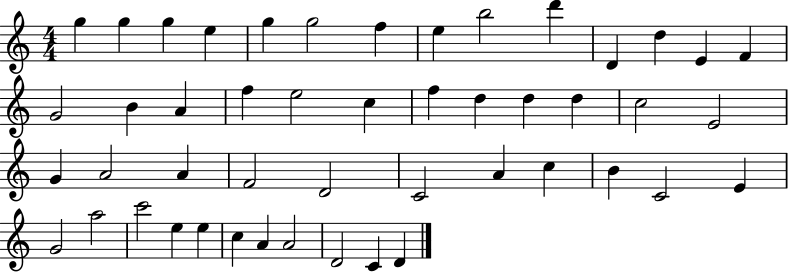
G5/q G5/q G5/q E5/q G5/q G5/h F5/q E5/q B5/h D6/q D4/q D5/q E4/q F4/q G4/h B4/q A4/q F5/q E5/h C5/q F5/q D5/q D5/q D5/q C5/h E4/h G4/q A4/h A4/q F4/h D4/h C4/h A4/q C5/q B4/q C4/h E4/q G4/h A5/h C6/h E5/q E5/q C5/q A4/q A4/h D4/h C4/q D4/q